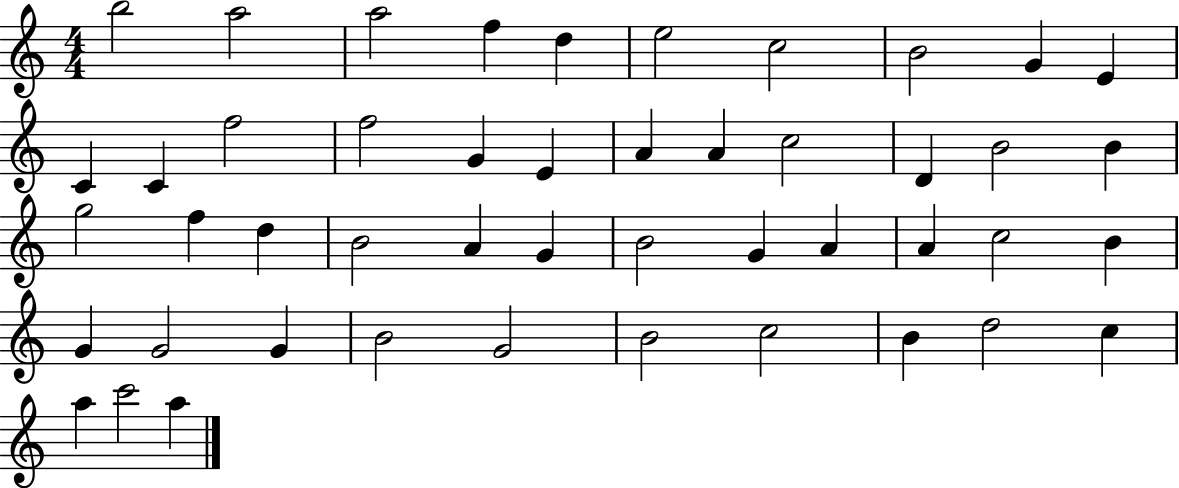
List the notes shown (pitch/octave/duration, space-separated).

B5/h A5/h A5/h F5/q D5/q E5/h C5/h B4/h G4/q E4/q C4/q C4/q F5/h F5/h G4/q E4/q A4/q A4/q C5/h D4/q B4/h B4/q G5/h F5/q D5/q B4/h A4/q G4/q B4/h G4/q A4/q A4/q C5/h B4/q G4/q G4/h G4/q B4/h G4/h B4/h C5/h B4/q D5/h C5/q A5/q C6/h A5/q